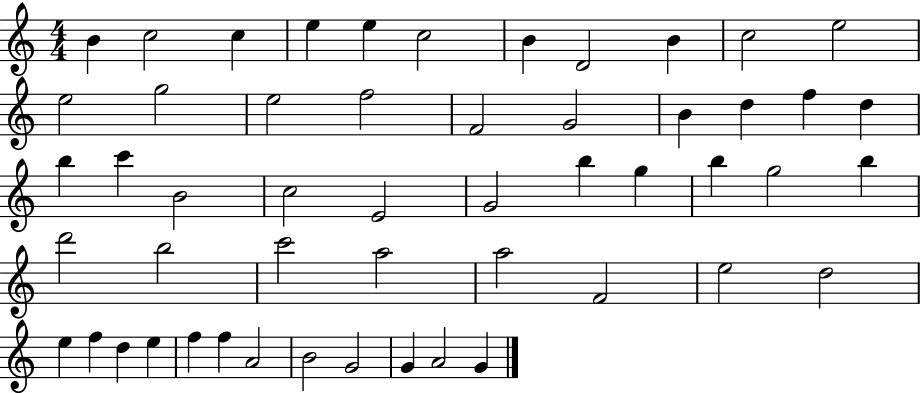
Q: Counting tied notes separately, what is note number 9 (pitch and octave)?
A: B4